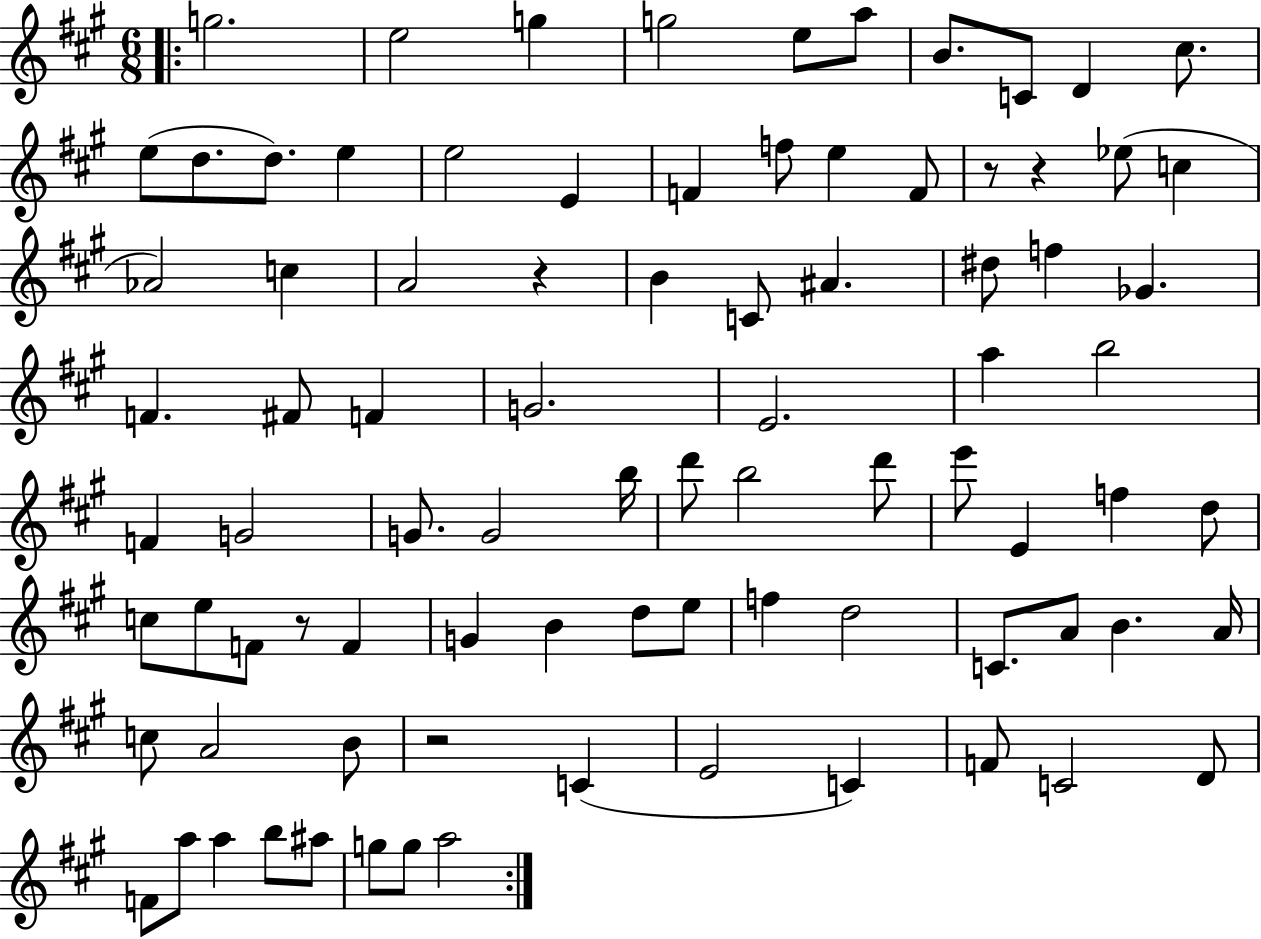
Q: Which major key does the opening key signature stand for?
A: A major